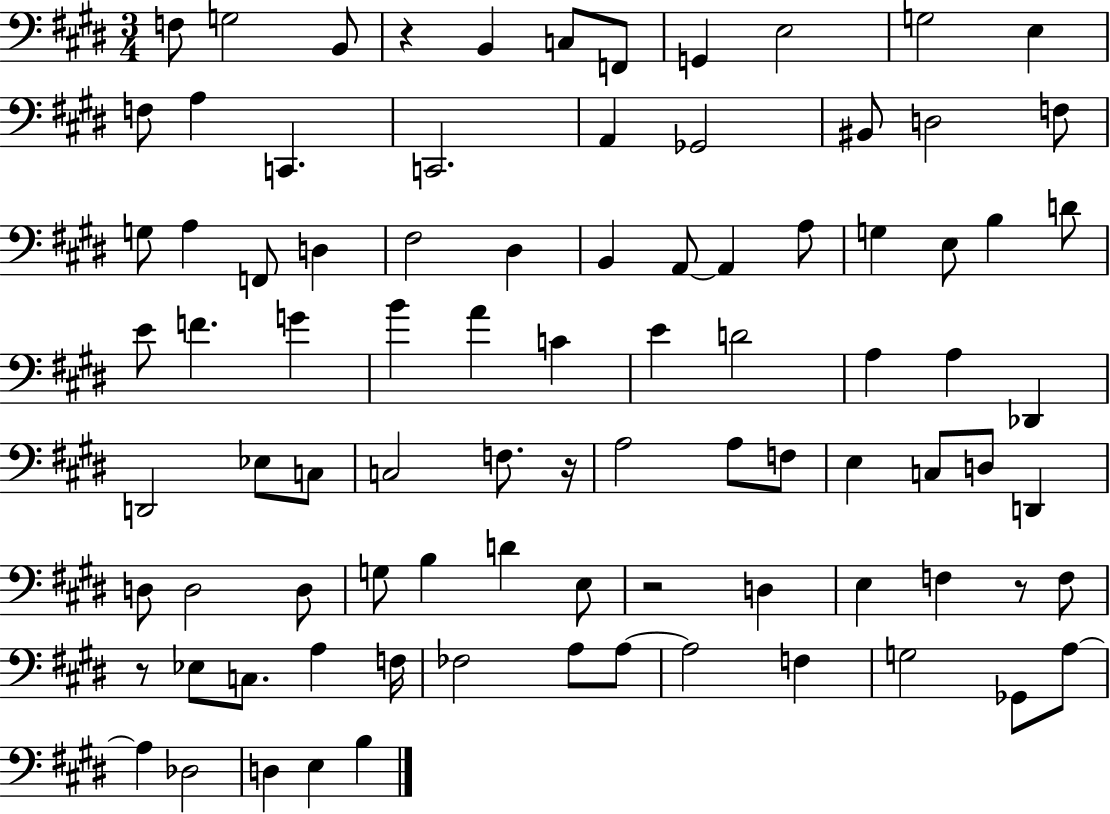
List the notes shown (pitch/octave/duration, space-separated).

F3/e G3/h B2/e R/q B2/q C3/e F2/e G2/q E3/h G3/h E3/q F3/e A3/q C2/q. C2/h. A2/q Gb2/h B#2/e D3/h F3/e G3/e A3/q F2/e D3/q F#3/h D#3/q B2/q A2/e A2/q A3/e G3/q E3/e B3/q D4/e E4/e F4/q. G4/q B4/q A4/q C4/q E4/q D4/h A3/q A3/q Db2/q D2/h Eb3/e C3/e C3/h F3/e. R/s A3/h A3/e F3/e E3/q C3/e D3/e D2/q D3/e D3/h D3/e G3/e B3/q D4/q E3/e R/h D3/q E3/q F3/q R/e F3/e R/e Eb3/e C3/e. A3/q F3/s Fb3/h A3/e A3/e A3/h F3/q G3/h Gb2/e A3/e A3/q Db3/h D3/q E3/q B3/q